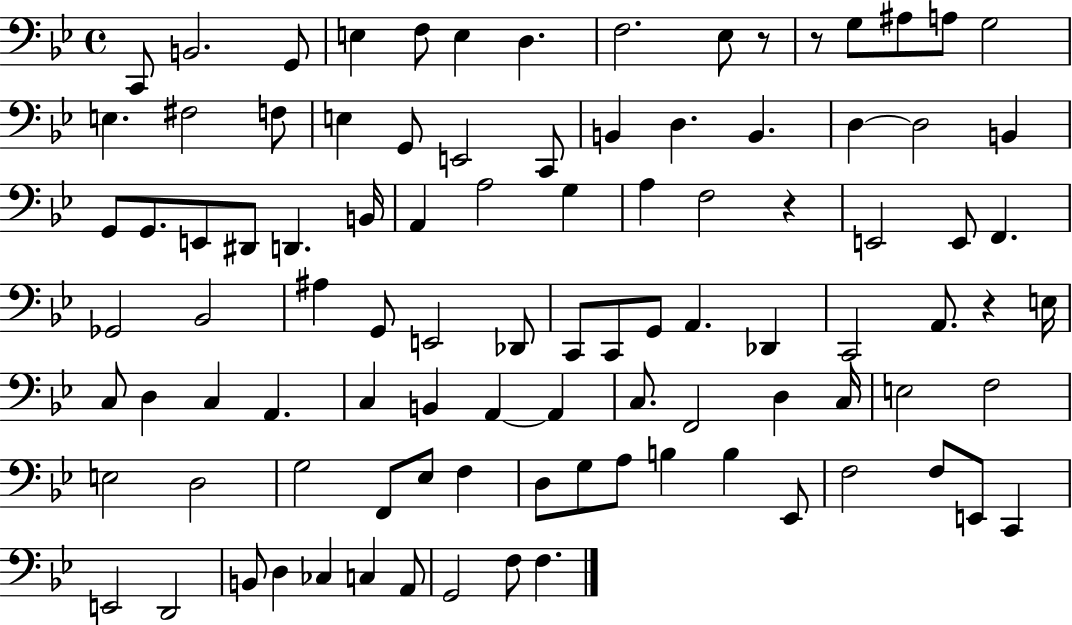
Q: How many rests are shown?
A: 4